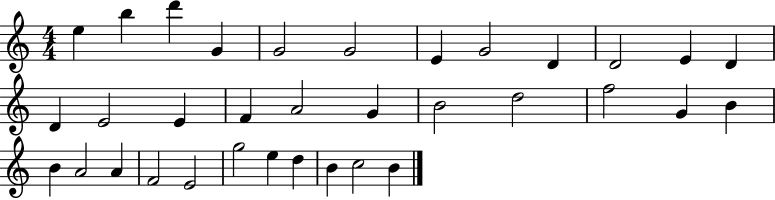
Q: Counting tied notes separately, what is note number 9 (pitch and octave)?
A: D4